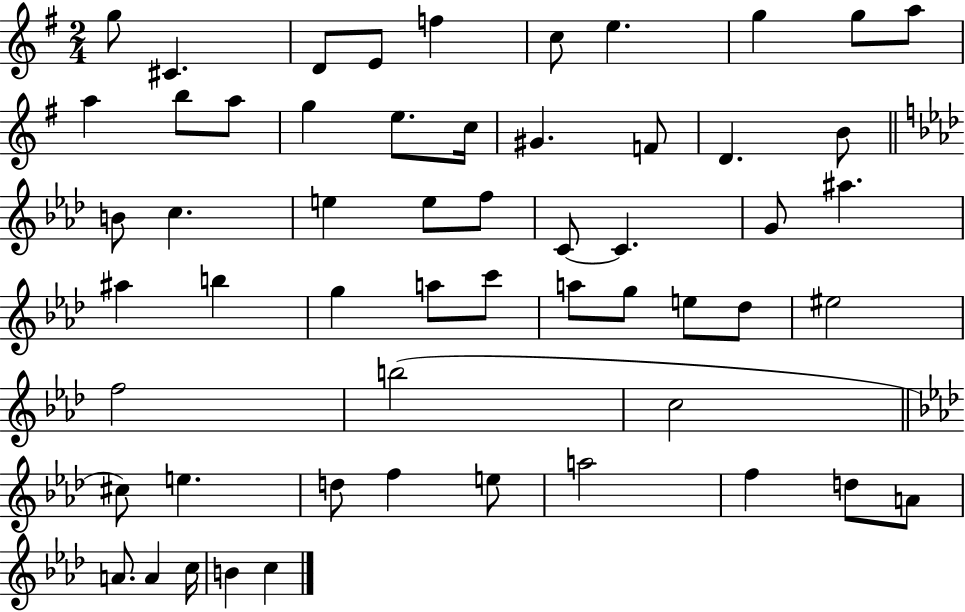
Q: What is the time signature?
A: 2/4